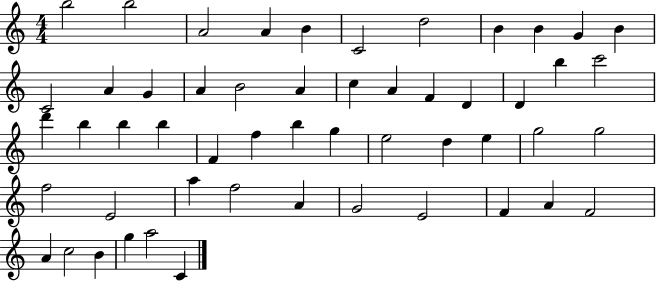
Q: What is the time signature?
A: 4/4